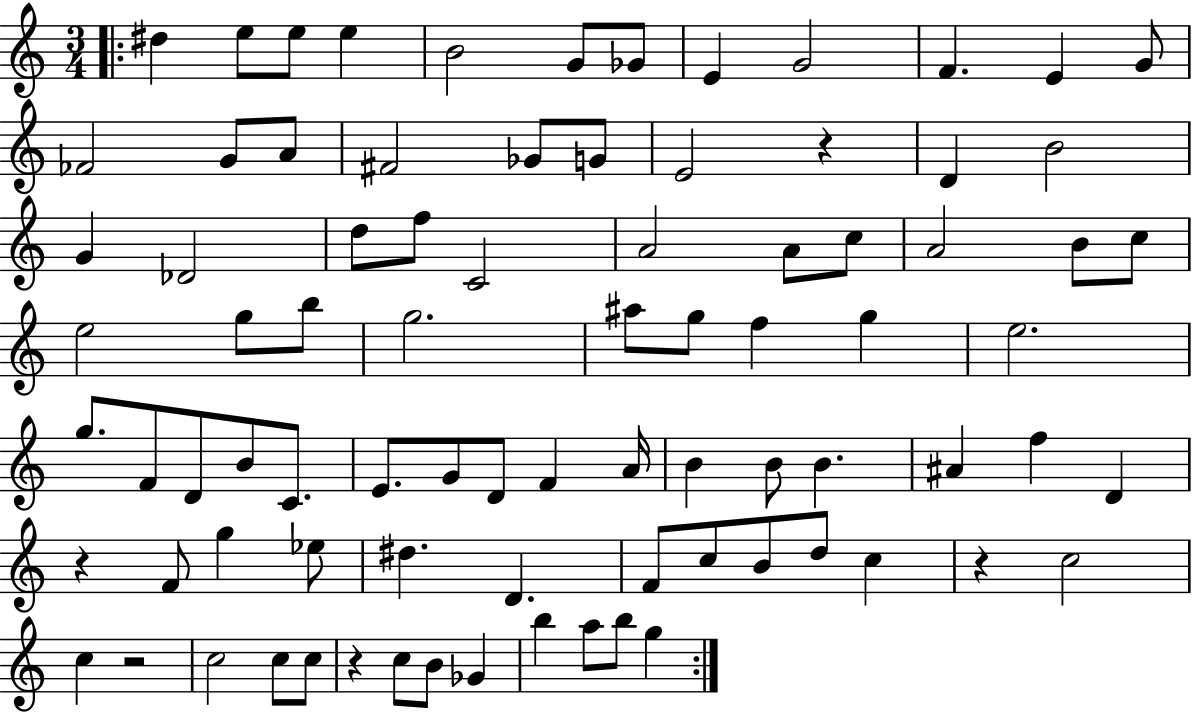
D#5/q E5/e E5/e E5/q B4/h G4/e Gb4/e E4/q G4/h F4/q. E4/q G4/e Fb4/h G4/e A4/e F#4/h Gb4/e G4/e E4/h R/q D4/q B4/h G4/q Db4/h D5/e F5/e C4/h A4/h A4/e C5/e A4/h B4/e C5/e E5/h G5/e B5/e G5/h. A#5/e G5/e F5/q G5/q E5/h. G5/e. F4/e D4/e B4/e C4/e. E4/e. G4/e D4/e F4/q A4/s B4/q B4/e B4/q. A#4/q F5/q D4/q R/q F4/e G5/q Eb5/e D#5/q. D4/q. F4/e C5/e B4/e D5/e C5/q R/q C5/h C5/q R/h C5/h C5/e C5/e R/q C5/e B4/e Gb4/q B5/q A5/e B5/e G5/q